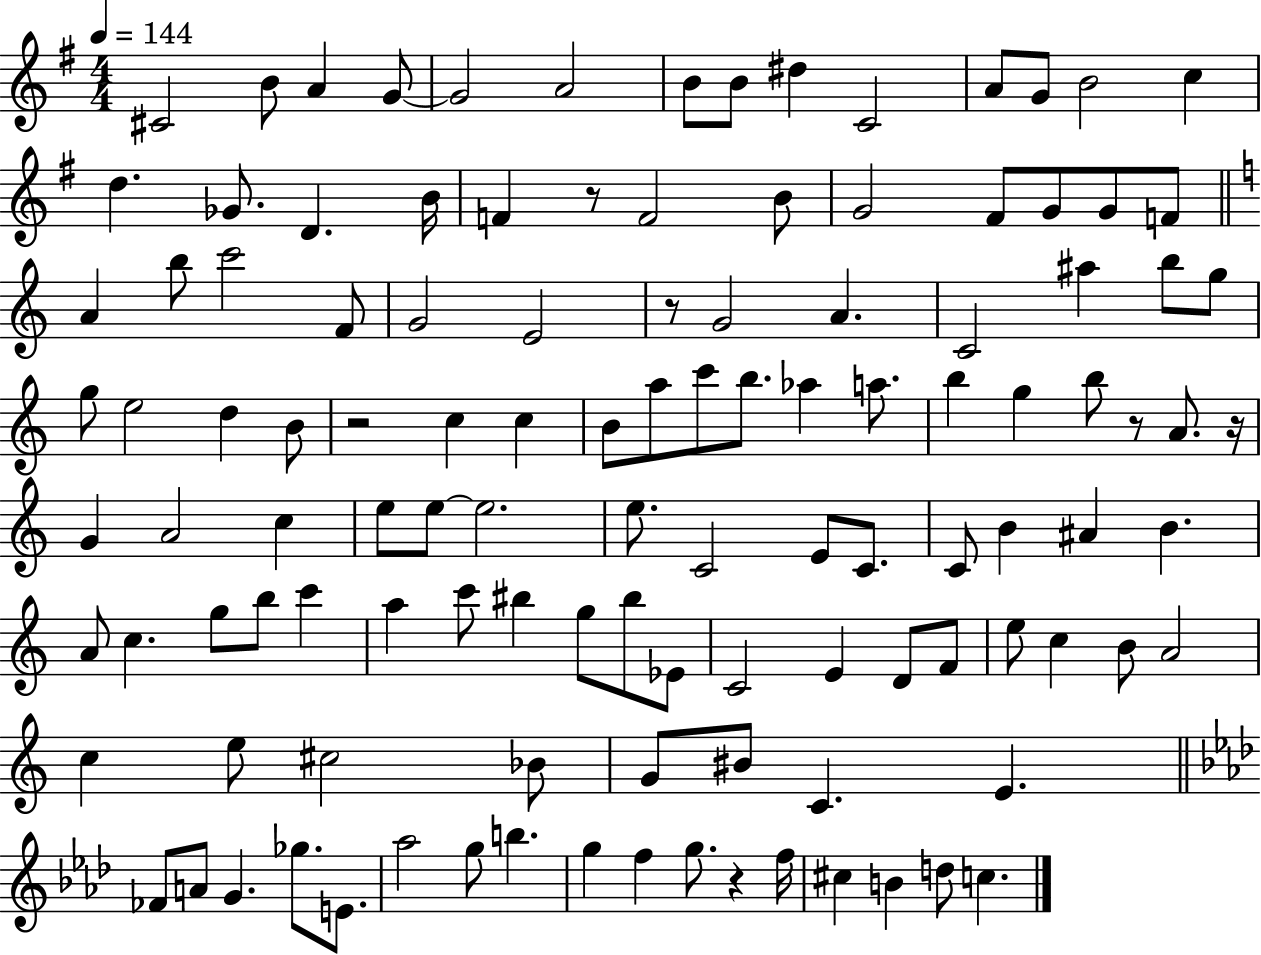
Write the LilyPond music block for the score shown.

{
  \clef treble
  \numericTimeSignature
  \time 4/4
  \key g \major
  \tempo 4 = 144
  cis'2 b'8 a'4 g'8~ | g'2 a'2 | b'8 b'8 dis''4 c'2 | a'8 g'8 b'2 c''4 | \break d''4. ges'8. d'4. b'16 | f'4 r8 f'2 b'8 | g'2 fis'8 g'8 g'8 f'8 | \bar "||" \break \key c \major a'4 b''8 c'''2 f'8 | g'2 e'2 | r8 g'2 a'4. | c'2 ais''4 b''8 g''8 | \break g''8 e''2 d''4 b'8 | r2 c''4 c''4 | b'8 a''8 c'''8 b''8. aes''4 a''8. | b''4 g''4 b''8 r8 a'8. r16 | \break g'4 a'2 c''4 | e''8 e''8~ e''2. | e''8. c'2 e'8 c'8. | c'8 b'4 ais'4 b'4. | \break a'8 c''4. g''8 b''8 c'''4 | a''4 c'''8 bis''4 g''8 bis''8 ees'8 | c'2 e'4 d'8 f'8 | e''8 c''4 b'8 a'2 | \break c''4 e''8 cis''2 bes'8 | g'8 bis'8 c'4. e'4. | \bar "||" \break \key f \minor fes'8 a'8 g'4. ges''8. e'8. | aes''2 g''8 b''4. | g''4 f''4 g''8. r4 f''16 | cis''4 b'4 d''8 c''4. | \break \bar "|."
}